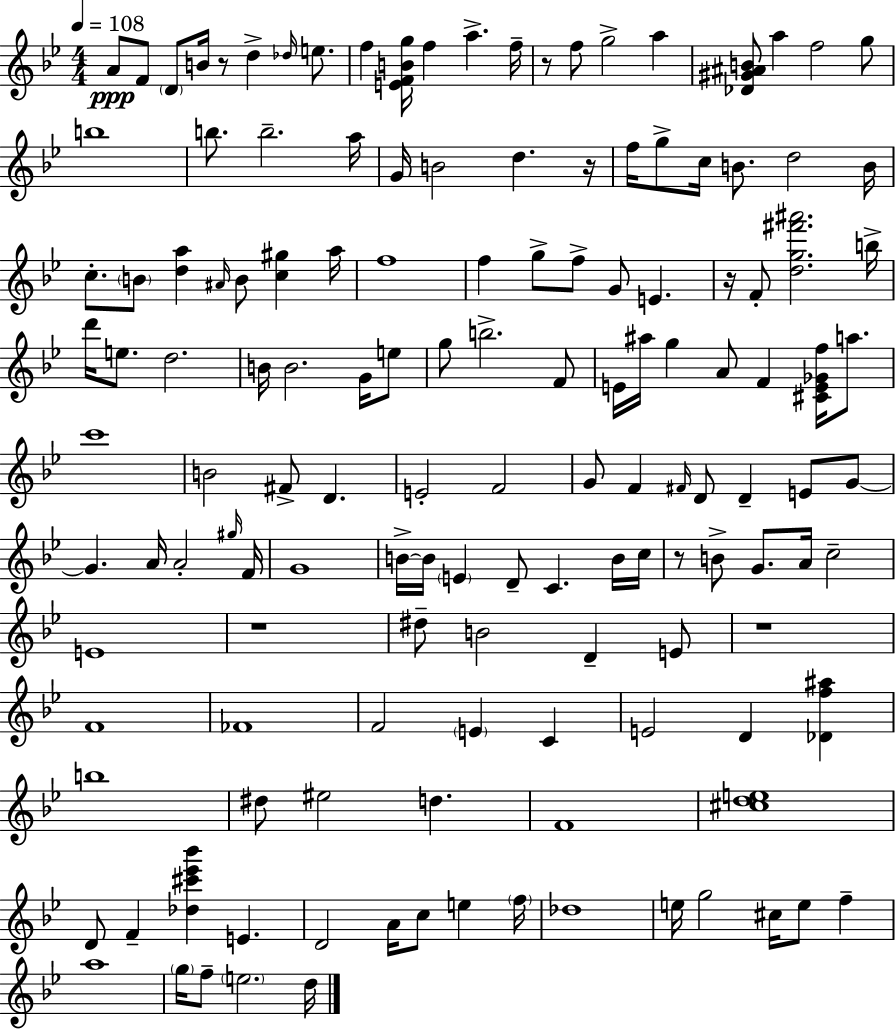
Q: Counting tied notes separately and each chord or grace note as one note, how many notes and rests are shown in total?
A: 141